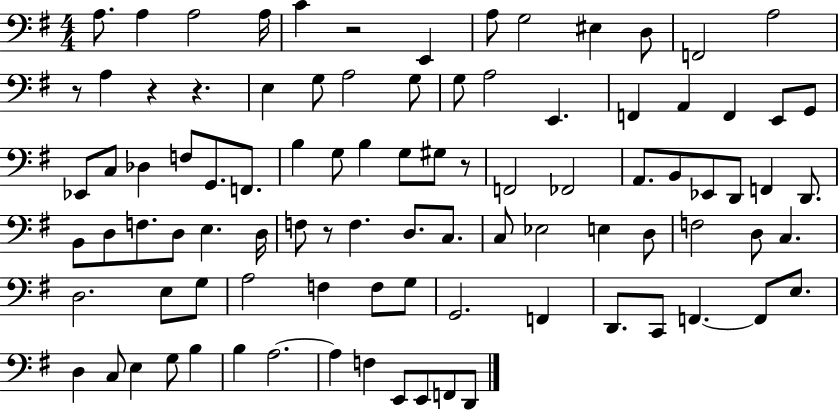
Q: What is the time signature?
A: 4/4